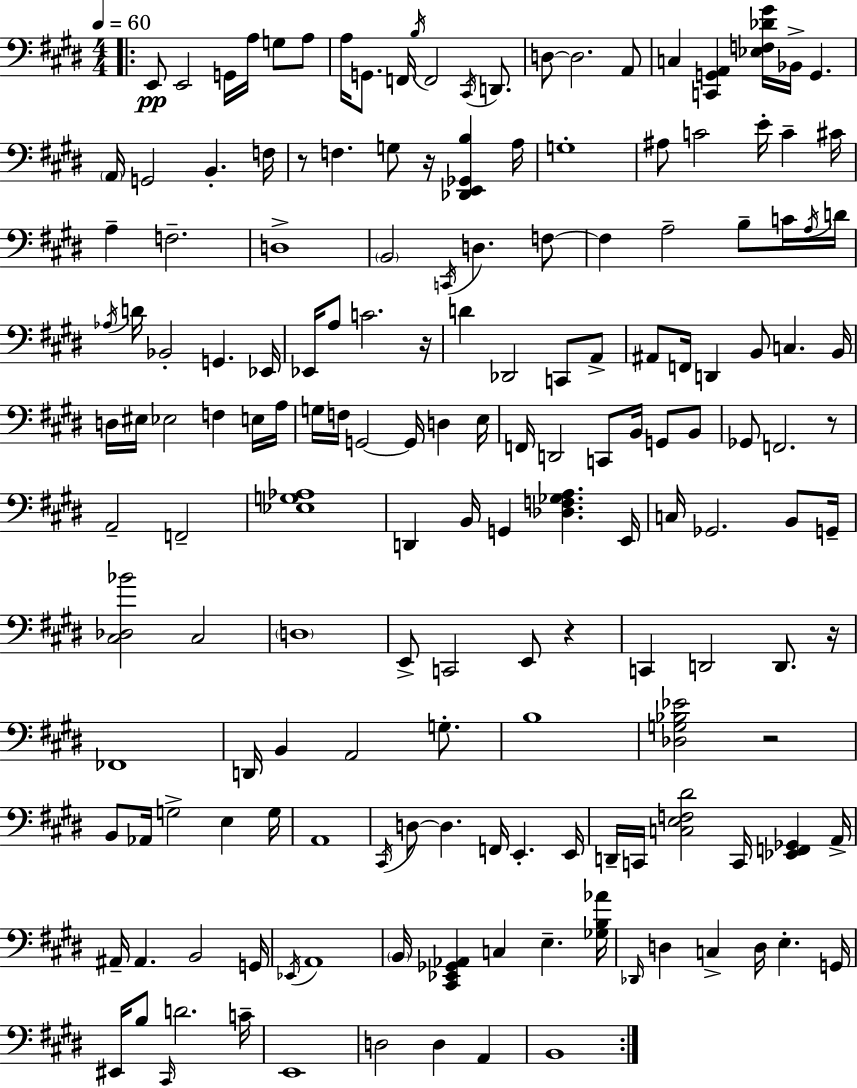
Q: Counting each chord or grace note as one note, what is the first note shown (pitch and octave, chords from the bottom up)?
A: E2